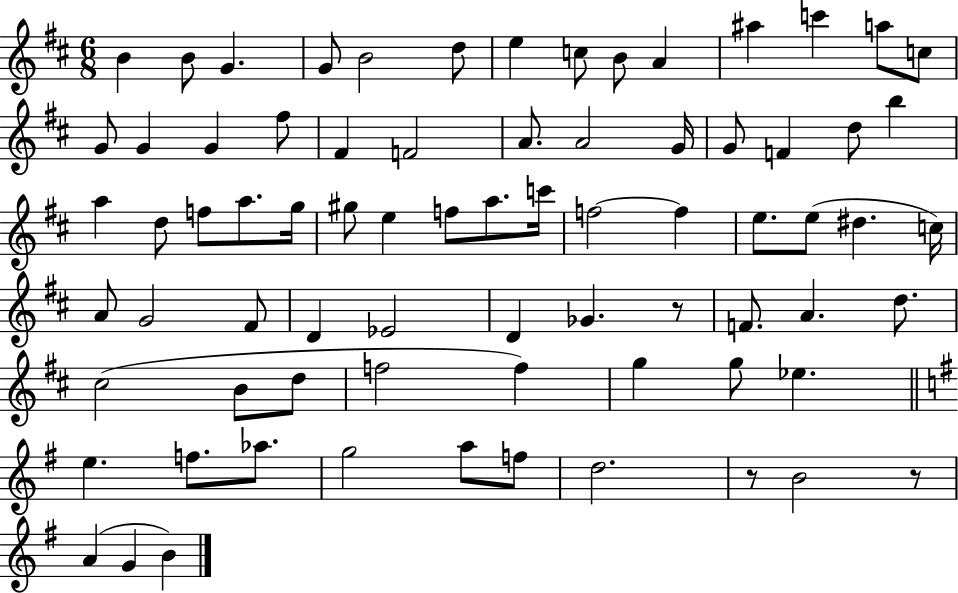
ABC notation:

X:1
T:
M:6/8
L:1/8
K:D
B2 B G3 | G B4 d | e2 =c B A2 | ^a2 =c'2 =a =c |
G G2 G2 f | F2 =F4 | A3/2 A4 G/2 | G =F2 d b2 |
a2 d =f a3/2 g/2 | ^g e2 =f a3/2 =c'/2 | =f4- =f2 | e3/2 (e ^d3 =c/2) |
A G4 F | D2 _E4 | D2 _G3 z | =F3/2 A3 d3/2 |
(c4 B d | =f4 =f2) | g2 g _e3 ||
K:Em
e3 =f3/2 _a3/2 | g4 a =f | d6 | z B4 z |
(A2 G2 B2) |]